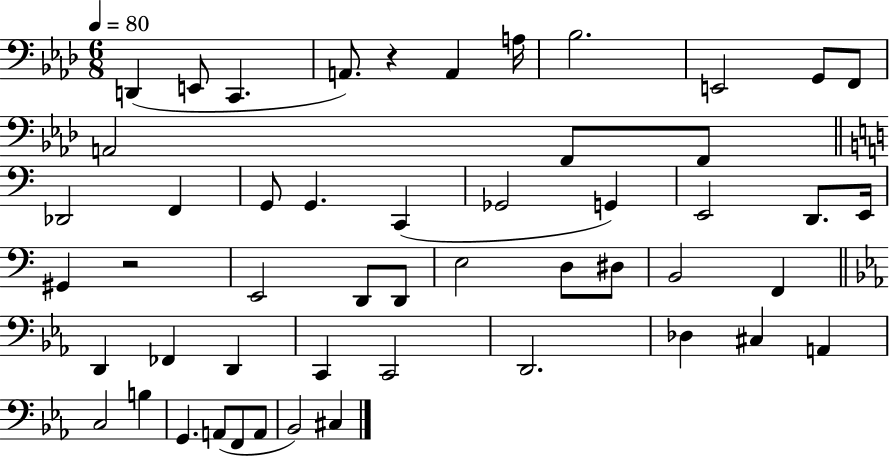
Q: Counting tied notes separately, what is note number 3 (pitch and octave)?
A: C2